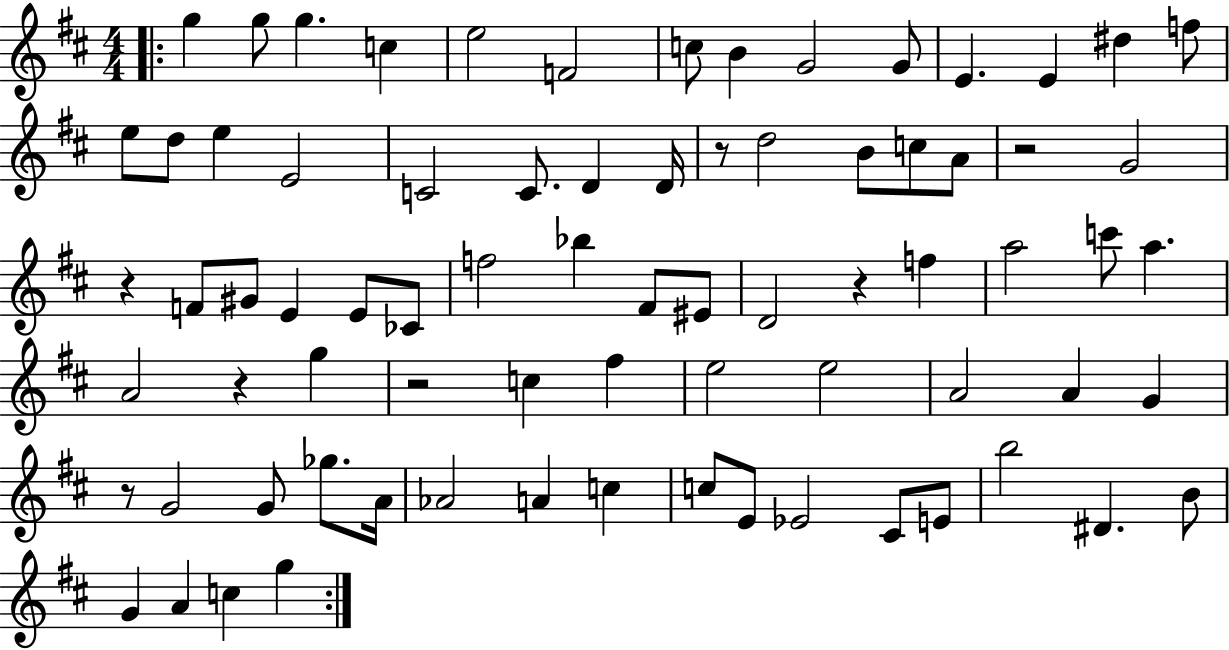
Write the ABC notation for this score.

X:1
T:
M:4/4
L:1/8
K:D
|: g2 g g3 =c2 | e4 =F4 | =c B2 G4 G | E3 E2 ^d2 =f |
e d e2 E4 | =C4 =C3/2 D2 D/2 | z d4 B =c A | z4 G4 |
z2 =F ^G E2 E _C | =f4 _b2 ^F ^E | D4 z2 =f2 | a4 =c' a3 |
A4 z2 g2 | z4 =c2 f2 | e4 e4 | A4 A2 G2 |
z G4 G _g3/2 A/2 | _A4 =A2 =c2 | =c E _E4 ^C =E | b4 ^D3 B |
G2 A2 =c2 g2 :|